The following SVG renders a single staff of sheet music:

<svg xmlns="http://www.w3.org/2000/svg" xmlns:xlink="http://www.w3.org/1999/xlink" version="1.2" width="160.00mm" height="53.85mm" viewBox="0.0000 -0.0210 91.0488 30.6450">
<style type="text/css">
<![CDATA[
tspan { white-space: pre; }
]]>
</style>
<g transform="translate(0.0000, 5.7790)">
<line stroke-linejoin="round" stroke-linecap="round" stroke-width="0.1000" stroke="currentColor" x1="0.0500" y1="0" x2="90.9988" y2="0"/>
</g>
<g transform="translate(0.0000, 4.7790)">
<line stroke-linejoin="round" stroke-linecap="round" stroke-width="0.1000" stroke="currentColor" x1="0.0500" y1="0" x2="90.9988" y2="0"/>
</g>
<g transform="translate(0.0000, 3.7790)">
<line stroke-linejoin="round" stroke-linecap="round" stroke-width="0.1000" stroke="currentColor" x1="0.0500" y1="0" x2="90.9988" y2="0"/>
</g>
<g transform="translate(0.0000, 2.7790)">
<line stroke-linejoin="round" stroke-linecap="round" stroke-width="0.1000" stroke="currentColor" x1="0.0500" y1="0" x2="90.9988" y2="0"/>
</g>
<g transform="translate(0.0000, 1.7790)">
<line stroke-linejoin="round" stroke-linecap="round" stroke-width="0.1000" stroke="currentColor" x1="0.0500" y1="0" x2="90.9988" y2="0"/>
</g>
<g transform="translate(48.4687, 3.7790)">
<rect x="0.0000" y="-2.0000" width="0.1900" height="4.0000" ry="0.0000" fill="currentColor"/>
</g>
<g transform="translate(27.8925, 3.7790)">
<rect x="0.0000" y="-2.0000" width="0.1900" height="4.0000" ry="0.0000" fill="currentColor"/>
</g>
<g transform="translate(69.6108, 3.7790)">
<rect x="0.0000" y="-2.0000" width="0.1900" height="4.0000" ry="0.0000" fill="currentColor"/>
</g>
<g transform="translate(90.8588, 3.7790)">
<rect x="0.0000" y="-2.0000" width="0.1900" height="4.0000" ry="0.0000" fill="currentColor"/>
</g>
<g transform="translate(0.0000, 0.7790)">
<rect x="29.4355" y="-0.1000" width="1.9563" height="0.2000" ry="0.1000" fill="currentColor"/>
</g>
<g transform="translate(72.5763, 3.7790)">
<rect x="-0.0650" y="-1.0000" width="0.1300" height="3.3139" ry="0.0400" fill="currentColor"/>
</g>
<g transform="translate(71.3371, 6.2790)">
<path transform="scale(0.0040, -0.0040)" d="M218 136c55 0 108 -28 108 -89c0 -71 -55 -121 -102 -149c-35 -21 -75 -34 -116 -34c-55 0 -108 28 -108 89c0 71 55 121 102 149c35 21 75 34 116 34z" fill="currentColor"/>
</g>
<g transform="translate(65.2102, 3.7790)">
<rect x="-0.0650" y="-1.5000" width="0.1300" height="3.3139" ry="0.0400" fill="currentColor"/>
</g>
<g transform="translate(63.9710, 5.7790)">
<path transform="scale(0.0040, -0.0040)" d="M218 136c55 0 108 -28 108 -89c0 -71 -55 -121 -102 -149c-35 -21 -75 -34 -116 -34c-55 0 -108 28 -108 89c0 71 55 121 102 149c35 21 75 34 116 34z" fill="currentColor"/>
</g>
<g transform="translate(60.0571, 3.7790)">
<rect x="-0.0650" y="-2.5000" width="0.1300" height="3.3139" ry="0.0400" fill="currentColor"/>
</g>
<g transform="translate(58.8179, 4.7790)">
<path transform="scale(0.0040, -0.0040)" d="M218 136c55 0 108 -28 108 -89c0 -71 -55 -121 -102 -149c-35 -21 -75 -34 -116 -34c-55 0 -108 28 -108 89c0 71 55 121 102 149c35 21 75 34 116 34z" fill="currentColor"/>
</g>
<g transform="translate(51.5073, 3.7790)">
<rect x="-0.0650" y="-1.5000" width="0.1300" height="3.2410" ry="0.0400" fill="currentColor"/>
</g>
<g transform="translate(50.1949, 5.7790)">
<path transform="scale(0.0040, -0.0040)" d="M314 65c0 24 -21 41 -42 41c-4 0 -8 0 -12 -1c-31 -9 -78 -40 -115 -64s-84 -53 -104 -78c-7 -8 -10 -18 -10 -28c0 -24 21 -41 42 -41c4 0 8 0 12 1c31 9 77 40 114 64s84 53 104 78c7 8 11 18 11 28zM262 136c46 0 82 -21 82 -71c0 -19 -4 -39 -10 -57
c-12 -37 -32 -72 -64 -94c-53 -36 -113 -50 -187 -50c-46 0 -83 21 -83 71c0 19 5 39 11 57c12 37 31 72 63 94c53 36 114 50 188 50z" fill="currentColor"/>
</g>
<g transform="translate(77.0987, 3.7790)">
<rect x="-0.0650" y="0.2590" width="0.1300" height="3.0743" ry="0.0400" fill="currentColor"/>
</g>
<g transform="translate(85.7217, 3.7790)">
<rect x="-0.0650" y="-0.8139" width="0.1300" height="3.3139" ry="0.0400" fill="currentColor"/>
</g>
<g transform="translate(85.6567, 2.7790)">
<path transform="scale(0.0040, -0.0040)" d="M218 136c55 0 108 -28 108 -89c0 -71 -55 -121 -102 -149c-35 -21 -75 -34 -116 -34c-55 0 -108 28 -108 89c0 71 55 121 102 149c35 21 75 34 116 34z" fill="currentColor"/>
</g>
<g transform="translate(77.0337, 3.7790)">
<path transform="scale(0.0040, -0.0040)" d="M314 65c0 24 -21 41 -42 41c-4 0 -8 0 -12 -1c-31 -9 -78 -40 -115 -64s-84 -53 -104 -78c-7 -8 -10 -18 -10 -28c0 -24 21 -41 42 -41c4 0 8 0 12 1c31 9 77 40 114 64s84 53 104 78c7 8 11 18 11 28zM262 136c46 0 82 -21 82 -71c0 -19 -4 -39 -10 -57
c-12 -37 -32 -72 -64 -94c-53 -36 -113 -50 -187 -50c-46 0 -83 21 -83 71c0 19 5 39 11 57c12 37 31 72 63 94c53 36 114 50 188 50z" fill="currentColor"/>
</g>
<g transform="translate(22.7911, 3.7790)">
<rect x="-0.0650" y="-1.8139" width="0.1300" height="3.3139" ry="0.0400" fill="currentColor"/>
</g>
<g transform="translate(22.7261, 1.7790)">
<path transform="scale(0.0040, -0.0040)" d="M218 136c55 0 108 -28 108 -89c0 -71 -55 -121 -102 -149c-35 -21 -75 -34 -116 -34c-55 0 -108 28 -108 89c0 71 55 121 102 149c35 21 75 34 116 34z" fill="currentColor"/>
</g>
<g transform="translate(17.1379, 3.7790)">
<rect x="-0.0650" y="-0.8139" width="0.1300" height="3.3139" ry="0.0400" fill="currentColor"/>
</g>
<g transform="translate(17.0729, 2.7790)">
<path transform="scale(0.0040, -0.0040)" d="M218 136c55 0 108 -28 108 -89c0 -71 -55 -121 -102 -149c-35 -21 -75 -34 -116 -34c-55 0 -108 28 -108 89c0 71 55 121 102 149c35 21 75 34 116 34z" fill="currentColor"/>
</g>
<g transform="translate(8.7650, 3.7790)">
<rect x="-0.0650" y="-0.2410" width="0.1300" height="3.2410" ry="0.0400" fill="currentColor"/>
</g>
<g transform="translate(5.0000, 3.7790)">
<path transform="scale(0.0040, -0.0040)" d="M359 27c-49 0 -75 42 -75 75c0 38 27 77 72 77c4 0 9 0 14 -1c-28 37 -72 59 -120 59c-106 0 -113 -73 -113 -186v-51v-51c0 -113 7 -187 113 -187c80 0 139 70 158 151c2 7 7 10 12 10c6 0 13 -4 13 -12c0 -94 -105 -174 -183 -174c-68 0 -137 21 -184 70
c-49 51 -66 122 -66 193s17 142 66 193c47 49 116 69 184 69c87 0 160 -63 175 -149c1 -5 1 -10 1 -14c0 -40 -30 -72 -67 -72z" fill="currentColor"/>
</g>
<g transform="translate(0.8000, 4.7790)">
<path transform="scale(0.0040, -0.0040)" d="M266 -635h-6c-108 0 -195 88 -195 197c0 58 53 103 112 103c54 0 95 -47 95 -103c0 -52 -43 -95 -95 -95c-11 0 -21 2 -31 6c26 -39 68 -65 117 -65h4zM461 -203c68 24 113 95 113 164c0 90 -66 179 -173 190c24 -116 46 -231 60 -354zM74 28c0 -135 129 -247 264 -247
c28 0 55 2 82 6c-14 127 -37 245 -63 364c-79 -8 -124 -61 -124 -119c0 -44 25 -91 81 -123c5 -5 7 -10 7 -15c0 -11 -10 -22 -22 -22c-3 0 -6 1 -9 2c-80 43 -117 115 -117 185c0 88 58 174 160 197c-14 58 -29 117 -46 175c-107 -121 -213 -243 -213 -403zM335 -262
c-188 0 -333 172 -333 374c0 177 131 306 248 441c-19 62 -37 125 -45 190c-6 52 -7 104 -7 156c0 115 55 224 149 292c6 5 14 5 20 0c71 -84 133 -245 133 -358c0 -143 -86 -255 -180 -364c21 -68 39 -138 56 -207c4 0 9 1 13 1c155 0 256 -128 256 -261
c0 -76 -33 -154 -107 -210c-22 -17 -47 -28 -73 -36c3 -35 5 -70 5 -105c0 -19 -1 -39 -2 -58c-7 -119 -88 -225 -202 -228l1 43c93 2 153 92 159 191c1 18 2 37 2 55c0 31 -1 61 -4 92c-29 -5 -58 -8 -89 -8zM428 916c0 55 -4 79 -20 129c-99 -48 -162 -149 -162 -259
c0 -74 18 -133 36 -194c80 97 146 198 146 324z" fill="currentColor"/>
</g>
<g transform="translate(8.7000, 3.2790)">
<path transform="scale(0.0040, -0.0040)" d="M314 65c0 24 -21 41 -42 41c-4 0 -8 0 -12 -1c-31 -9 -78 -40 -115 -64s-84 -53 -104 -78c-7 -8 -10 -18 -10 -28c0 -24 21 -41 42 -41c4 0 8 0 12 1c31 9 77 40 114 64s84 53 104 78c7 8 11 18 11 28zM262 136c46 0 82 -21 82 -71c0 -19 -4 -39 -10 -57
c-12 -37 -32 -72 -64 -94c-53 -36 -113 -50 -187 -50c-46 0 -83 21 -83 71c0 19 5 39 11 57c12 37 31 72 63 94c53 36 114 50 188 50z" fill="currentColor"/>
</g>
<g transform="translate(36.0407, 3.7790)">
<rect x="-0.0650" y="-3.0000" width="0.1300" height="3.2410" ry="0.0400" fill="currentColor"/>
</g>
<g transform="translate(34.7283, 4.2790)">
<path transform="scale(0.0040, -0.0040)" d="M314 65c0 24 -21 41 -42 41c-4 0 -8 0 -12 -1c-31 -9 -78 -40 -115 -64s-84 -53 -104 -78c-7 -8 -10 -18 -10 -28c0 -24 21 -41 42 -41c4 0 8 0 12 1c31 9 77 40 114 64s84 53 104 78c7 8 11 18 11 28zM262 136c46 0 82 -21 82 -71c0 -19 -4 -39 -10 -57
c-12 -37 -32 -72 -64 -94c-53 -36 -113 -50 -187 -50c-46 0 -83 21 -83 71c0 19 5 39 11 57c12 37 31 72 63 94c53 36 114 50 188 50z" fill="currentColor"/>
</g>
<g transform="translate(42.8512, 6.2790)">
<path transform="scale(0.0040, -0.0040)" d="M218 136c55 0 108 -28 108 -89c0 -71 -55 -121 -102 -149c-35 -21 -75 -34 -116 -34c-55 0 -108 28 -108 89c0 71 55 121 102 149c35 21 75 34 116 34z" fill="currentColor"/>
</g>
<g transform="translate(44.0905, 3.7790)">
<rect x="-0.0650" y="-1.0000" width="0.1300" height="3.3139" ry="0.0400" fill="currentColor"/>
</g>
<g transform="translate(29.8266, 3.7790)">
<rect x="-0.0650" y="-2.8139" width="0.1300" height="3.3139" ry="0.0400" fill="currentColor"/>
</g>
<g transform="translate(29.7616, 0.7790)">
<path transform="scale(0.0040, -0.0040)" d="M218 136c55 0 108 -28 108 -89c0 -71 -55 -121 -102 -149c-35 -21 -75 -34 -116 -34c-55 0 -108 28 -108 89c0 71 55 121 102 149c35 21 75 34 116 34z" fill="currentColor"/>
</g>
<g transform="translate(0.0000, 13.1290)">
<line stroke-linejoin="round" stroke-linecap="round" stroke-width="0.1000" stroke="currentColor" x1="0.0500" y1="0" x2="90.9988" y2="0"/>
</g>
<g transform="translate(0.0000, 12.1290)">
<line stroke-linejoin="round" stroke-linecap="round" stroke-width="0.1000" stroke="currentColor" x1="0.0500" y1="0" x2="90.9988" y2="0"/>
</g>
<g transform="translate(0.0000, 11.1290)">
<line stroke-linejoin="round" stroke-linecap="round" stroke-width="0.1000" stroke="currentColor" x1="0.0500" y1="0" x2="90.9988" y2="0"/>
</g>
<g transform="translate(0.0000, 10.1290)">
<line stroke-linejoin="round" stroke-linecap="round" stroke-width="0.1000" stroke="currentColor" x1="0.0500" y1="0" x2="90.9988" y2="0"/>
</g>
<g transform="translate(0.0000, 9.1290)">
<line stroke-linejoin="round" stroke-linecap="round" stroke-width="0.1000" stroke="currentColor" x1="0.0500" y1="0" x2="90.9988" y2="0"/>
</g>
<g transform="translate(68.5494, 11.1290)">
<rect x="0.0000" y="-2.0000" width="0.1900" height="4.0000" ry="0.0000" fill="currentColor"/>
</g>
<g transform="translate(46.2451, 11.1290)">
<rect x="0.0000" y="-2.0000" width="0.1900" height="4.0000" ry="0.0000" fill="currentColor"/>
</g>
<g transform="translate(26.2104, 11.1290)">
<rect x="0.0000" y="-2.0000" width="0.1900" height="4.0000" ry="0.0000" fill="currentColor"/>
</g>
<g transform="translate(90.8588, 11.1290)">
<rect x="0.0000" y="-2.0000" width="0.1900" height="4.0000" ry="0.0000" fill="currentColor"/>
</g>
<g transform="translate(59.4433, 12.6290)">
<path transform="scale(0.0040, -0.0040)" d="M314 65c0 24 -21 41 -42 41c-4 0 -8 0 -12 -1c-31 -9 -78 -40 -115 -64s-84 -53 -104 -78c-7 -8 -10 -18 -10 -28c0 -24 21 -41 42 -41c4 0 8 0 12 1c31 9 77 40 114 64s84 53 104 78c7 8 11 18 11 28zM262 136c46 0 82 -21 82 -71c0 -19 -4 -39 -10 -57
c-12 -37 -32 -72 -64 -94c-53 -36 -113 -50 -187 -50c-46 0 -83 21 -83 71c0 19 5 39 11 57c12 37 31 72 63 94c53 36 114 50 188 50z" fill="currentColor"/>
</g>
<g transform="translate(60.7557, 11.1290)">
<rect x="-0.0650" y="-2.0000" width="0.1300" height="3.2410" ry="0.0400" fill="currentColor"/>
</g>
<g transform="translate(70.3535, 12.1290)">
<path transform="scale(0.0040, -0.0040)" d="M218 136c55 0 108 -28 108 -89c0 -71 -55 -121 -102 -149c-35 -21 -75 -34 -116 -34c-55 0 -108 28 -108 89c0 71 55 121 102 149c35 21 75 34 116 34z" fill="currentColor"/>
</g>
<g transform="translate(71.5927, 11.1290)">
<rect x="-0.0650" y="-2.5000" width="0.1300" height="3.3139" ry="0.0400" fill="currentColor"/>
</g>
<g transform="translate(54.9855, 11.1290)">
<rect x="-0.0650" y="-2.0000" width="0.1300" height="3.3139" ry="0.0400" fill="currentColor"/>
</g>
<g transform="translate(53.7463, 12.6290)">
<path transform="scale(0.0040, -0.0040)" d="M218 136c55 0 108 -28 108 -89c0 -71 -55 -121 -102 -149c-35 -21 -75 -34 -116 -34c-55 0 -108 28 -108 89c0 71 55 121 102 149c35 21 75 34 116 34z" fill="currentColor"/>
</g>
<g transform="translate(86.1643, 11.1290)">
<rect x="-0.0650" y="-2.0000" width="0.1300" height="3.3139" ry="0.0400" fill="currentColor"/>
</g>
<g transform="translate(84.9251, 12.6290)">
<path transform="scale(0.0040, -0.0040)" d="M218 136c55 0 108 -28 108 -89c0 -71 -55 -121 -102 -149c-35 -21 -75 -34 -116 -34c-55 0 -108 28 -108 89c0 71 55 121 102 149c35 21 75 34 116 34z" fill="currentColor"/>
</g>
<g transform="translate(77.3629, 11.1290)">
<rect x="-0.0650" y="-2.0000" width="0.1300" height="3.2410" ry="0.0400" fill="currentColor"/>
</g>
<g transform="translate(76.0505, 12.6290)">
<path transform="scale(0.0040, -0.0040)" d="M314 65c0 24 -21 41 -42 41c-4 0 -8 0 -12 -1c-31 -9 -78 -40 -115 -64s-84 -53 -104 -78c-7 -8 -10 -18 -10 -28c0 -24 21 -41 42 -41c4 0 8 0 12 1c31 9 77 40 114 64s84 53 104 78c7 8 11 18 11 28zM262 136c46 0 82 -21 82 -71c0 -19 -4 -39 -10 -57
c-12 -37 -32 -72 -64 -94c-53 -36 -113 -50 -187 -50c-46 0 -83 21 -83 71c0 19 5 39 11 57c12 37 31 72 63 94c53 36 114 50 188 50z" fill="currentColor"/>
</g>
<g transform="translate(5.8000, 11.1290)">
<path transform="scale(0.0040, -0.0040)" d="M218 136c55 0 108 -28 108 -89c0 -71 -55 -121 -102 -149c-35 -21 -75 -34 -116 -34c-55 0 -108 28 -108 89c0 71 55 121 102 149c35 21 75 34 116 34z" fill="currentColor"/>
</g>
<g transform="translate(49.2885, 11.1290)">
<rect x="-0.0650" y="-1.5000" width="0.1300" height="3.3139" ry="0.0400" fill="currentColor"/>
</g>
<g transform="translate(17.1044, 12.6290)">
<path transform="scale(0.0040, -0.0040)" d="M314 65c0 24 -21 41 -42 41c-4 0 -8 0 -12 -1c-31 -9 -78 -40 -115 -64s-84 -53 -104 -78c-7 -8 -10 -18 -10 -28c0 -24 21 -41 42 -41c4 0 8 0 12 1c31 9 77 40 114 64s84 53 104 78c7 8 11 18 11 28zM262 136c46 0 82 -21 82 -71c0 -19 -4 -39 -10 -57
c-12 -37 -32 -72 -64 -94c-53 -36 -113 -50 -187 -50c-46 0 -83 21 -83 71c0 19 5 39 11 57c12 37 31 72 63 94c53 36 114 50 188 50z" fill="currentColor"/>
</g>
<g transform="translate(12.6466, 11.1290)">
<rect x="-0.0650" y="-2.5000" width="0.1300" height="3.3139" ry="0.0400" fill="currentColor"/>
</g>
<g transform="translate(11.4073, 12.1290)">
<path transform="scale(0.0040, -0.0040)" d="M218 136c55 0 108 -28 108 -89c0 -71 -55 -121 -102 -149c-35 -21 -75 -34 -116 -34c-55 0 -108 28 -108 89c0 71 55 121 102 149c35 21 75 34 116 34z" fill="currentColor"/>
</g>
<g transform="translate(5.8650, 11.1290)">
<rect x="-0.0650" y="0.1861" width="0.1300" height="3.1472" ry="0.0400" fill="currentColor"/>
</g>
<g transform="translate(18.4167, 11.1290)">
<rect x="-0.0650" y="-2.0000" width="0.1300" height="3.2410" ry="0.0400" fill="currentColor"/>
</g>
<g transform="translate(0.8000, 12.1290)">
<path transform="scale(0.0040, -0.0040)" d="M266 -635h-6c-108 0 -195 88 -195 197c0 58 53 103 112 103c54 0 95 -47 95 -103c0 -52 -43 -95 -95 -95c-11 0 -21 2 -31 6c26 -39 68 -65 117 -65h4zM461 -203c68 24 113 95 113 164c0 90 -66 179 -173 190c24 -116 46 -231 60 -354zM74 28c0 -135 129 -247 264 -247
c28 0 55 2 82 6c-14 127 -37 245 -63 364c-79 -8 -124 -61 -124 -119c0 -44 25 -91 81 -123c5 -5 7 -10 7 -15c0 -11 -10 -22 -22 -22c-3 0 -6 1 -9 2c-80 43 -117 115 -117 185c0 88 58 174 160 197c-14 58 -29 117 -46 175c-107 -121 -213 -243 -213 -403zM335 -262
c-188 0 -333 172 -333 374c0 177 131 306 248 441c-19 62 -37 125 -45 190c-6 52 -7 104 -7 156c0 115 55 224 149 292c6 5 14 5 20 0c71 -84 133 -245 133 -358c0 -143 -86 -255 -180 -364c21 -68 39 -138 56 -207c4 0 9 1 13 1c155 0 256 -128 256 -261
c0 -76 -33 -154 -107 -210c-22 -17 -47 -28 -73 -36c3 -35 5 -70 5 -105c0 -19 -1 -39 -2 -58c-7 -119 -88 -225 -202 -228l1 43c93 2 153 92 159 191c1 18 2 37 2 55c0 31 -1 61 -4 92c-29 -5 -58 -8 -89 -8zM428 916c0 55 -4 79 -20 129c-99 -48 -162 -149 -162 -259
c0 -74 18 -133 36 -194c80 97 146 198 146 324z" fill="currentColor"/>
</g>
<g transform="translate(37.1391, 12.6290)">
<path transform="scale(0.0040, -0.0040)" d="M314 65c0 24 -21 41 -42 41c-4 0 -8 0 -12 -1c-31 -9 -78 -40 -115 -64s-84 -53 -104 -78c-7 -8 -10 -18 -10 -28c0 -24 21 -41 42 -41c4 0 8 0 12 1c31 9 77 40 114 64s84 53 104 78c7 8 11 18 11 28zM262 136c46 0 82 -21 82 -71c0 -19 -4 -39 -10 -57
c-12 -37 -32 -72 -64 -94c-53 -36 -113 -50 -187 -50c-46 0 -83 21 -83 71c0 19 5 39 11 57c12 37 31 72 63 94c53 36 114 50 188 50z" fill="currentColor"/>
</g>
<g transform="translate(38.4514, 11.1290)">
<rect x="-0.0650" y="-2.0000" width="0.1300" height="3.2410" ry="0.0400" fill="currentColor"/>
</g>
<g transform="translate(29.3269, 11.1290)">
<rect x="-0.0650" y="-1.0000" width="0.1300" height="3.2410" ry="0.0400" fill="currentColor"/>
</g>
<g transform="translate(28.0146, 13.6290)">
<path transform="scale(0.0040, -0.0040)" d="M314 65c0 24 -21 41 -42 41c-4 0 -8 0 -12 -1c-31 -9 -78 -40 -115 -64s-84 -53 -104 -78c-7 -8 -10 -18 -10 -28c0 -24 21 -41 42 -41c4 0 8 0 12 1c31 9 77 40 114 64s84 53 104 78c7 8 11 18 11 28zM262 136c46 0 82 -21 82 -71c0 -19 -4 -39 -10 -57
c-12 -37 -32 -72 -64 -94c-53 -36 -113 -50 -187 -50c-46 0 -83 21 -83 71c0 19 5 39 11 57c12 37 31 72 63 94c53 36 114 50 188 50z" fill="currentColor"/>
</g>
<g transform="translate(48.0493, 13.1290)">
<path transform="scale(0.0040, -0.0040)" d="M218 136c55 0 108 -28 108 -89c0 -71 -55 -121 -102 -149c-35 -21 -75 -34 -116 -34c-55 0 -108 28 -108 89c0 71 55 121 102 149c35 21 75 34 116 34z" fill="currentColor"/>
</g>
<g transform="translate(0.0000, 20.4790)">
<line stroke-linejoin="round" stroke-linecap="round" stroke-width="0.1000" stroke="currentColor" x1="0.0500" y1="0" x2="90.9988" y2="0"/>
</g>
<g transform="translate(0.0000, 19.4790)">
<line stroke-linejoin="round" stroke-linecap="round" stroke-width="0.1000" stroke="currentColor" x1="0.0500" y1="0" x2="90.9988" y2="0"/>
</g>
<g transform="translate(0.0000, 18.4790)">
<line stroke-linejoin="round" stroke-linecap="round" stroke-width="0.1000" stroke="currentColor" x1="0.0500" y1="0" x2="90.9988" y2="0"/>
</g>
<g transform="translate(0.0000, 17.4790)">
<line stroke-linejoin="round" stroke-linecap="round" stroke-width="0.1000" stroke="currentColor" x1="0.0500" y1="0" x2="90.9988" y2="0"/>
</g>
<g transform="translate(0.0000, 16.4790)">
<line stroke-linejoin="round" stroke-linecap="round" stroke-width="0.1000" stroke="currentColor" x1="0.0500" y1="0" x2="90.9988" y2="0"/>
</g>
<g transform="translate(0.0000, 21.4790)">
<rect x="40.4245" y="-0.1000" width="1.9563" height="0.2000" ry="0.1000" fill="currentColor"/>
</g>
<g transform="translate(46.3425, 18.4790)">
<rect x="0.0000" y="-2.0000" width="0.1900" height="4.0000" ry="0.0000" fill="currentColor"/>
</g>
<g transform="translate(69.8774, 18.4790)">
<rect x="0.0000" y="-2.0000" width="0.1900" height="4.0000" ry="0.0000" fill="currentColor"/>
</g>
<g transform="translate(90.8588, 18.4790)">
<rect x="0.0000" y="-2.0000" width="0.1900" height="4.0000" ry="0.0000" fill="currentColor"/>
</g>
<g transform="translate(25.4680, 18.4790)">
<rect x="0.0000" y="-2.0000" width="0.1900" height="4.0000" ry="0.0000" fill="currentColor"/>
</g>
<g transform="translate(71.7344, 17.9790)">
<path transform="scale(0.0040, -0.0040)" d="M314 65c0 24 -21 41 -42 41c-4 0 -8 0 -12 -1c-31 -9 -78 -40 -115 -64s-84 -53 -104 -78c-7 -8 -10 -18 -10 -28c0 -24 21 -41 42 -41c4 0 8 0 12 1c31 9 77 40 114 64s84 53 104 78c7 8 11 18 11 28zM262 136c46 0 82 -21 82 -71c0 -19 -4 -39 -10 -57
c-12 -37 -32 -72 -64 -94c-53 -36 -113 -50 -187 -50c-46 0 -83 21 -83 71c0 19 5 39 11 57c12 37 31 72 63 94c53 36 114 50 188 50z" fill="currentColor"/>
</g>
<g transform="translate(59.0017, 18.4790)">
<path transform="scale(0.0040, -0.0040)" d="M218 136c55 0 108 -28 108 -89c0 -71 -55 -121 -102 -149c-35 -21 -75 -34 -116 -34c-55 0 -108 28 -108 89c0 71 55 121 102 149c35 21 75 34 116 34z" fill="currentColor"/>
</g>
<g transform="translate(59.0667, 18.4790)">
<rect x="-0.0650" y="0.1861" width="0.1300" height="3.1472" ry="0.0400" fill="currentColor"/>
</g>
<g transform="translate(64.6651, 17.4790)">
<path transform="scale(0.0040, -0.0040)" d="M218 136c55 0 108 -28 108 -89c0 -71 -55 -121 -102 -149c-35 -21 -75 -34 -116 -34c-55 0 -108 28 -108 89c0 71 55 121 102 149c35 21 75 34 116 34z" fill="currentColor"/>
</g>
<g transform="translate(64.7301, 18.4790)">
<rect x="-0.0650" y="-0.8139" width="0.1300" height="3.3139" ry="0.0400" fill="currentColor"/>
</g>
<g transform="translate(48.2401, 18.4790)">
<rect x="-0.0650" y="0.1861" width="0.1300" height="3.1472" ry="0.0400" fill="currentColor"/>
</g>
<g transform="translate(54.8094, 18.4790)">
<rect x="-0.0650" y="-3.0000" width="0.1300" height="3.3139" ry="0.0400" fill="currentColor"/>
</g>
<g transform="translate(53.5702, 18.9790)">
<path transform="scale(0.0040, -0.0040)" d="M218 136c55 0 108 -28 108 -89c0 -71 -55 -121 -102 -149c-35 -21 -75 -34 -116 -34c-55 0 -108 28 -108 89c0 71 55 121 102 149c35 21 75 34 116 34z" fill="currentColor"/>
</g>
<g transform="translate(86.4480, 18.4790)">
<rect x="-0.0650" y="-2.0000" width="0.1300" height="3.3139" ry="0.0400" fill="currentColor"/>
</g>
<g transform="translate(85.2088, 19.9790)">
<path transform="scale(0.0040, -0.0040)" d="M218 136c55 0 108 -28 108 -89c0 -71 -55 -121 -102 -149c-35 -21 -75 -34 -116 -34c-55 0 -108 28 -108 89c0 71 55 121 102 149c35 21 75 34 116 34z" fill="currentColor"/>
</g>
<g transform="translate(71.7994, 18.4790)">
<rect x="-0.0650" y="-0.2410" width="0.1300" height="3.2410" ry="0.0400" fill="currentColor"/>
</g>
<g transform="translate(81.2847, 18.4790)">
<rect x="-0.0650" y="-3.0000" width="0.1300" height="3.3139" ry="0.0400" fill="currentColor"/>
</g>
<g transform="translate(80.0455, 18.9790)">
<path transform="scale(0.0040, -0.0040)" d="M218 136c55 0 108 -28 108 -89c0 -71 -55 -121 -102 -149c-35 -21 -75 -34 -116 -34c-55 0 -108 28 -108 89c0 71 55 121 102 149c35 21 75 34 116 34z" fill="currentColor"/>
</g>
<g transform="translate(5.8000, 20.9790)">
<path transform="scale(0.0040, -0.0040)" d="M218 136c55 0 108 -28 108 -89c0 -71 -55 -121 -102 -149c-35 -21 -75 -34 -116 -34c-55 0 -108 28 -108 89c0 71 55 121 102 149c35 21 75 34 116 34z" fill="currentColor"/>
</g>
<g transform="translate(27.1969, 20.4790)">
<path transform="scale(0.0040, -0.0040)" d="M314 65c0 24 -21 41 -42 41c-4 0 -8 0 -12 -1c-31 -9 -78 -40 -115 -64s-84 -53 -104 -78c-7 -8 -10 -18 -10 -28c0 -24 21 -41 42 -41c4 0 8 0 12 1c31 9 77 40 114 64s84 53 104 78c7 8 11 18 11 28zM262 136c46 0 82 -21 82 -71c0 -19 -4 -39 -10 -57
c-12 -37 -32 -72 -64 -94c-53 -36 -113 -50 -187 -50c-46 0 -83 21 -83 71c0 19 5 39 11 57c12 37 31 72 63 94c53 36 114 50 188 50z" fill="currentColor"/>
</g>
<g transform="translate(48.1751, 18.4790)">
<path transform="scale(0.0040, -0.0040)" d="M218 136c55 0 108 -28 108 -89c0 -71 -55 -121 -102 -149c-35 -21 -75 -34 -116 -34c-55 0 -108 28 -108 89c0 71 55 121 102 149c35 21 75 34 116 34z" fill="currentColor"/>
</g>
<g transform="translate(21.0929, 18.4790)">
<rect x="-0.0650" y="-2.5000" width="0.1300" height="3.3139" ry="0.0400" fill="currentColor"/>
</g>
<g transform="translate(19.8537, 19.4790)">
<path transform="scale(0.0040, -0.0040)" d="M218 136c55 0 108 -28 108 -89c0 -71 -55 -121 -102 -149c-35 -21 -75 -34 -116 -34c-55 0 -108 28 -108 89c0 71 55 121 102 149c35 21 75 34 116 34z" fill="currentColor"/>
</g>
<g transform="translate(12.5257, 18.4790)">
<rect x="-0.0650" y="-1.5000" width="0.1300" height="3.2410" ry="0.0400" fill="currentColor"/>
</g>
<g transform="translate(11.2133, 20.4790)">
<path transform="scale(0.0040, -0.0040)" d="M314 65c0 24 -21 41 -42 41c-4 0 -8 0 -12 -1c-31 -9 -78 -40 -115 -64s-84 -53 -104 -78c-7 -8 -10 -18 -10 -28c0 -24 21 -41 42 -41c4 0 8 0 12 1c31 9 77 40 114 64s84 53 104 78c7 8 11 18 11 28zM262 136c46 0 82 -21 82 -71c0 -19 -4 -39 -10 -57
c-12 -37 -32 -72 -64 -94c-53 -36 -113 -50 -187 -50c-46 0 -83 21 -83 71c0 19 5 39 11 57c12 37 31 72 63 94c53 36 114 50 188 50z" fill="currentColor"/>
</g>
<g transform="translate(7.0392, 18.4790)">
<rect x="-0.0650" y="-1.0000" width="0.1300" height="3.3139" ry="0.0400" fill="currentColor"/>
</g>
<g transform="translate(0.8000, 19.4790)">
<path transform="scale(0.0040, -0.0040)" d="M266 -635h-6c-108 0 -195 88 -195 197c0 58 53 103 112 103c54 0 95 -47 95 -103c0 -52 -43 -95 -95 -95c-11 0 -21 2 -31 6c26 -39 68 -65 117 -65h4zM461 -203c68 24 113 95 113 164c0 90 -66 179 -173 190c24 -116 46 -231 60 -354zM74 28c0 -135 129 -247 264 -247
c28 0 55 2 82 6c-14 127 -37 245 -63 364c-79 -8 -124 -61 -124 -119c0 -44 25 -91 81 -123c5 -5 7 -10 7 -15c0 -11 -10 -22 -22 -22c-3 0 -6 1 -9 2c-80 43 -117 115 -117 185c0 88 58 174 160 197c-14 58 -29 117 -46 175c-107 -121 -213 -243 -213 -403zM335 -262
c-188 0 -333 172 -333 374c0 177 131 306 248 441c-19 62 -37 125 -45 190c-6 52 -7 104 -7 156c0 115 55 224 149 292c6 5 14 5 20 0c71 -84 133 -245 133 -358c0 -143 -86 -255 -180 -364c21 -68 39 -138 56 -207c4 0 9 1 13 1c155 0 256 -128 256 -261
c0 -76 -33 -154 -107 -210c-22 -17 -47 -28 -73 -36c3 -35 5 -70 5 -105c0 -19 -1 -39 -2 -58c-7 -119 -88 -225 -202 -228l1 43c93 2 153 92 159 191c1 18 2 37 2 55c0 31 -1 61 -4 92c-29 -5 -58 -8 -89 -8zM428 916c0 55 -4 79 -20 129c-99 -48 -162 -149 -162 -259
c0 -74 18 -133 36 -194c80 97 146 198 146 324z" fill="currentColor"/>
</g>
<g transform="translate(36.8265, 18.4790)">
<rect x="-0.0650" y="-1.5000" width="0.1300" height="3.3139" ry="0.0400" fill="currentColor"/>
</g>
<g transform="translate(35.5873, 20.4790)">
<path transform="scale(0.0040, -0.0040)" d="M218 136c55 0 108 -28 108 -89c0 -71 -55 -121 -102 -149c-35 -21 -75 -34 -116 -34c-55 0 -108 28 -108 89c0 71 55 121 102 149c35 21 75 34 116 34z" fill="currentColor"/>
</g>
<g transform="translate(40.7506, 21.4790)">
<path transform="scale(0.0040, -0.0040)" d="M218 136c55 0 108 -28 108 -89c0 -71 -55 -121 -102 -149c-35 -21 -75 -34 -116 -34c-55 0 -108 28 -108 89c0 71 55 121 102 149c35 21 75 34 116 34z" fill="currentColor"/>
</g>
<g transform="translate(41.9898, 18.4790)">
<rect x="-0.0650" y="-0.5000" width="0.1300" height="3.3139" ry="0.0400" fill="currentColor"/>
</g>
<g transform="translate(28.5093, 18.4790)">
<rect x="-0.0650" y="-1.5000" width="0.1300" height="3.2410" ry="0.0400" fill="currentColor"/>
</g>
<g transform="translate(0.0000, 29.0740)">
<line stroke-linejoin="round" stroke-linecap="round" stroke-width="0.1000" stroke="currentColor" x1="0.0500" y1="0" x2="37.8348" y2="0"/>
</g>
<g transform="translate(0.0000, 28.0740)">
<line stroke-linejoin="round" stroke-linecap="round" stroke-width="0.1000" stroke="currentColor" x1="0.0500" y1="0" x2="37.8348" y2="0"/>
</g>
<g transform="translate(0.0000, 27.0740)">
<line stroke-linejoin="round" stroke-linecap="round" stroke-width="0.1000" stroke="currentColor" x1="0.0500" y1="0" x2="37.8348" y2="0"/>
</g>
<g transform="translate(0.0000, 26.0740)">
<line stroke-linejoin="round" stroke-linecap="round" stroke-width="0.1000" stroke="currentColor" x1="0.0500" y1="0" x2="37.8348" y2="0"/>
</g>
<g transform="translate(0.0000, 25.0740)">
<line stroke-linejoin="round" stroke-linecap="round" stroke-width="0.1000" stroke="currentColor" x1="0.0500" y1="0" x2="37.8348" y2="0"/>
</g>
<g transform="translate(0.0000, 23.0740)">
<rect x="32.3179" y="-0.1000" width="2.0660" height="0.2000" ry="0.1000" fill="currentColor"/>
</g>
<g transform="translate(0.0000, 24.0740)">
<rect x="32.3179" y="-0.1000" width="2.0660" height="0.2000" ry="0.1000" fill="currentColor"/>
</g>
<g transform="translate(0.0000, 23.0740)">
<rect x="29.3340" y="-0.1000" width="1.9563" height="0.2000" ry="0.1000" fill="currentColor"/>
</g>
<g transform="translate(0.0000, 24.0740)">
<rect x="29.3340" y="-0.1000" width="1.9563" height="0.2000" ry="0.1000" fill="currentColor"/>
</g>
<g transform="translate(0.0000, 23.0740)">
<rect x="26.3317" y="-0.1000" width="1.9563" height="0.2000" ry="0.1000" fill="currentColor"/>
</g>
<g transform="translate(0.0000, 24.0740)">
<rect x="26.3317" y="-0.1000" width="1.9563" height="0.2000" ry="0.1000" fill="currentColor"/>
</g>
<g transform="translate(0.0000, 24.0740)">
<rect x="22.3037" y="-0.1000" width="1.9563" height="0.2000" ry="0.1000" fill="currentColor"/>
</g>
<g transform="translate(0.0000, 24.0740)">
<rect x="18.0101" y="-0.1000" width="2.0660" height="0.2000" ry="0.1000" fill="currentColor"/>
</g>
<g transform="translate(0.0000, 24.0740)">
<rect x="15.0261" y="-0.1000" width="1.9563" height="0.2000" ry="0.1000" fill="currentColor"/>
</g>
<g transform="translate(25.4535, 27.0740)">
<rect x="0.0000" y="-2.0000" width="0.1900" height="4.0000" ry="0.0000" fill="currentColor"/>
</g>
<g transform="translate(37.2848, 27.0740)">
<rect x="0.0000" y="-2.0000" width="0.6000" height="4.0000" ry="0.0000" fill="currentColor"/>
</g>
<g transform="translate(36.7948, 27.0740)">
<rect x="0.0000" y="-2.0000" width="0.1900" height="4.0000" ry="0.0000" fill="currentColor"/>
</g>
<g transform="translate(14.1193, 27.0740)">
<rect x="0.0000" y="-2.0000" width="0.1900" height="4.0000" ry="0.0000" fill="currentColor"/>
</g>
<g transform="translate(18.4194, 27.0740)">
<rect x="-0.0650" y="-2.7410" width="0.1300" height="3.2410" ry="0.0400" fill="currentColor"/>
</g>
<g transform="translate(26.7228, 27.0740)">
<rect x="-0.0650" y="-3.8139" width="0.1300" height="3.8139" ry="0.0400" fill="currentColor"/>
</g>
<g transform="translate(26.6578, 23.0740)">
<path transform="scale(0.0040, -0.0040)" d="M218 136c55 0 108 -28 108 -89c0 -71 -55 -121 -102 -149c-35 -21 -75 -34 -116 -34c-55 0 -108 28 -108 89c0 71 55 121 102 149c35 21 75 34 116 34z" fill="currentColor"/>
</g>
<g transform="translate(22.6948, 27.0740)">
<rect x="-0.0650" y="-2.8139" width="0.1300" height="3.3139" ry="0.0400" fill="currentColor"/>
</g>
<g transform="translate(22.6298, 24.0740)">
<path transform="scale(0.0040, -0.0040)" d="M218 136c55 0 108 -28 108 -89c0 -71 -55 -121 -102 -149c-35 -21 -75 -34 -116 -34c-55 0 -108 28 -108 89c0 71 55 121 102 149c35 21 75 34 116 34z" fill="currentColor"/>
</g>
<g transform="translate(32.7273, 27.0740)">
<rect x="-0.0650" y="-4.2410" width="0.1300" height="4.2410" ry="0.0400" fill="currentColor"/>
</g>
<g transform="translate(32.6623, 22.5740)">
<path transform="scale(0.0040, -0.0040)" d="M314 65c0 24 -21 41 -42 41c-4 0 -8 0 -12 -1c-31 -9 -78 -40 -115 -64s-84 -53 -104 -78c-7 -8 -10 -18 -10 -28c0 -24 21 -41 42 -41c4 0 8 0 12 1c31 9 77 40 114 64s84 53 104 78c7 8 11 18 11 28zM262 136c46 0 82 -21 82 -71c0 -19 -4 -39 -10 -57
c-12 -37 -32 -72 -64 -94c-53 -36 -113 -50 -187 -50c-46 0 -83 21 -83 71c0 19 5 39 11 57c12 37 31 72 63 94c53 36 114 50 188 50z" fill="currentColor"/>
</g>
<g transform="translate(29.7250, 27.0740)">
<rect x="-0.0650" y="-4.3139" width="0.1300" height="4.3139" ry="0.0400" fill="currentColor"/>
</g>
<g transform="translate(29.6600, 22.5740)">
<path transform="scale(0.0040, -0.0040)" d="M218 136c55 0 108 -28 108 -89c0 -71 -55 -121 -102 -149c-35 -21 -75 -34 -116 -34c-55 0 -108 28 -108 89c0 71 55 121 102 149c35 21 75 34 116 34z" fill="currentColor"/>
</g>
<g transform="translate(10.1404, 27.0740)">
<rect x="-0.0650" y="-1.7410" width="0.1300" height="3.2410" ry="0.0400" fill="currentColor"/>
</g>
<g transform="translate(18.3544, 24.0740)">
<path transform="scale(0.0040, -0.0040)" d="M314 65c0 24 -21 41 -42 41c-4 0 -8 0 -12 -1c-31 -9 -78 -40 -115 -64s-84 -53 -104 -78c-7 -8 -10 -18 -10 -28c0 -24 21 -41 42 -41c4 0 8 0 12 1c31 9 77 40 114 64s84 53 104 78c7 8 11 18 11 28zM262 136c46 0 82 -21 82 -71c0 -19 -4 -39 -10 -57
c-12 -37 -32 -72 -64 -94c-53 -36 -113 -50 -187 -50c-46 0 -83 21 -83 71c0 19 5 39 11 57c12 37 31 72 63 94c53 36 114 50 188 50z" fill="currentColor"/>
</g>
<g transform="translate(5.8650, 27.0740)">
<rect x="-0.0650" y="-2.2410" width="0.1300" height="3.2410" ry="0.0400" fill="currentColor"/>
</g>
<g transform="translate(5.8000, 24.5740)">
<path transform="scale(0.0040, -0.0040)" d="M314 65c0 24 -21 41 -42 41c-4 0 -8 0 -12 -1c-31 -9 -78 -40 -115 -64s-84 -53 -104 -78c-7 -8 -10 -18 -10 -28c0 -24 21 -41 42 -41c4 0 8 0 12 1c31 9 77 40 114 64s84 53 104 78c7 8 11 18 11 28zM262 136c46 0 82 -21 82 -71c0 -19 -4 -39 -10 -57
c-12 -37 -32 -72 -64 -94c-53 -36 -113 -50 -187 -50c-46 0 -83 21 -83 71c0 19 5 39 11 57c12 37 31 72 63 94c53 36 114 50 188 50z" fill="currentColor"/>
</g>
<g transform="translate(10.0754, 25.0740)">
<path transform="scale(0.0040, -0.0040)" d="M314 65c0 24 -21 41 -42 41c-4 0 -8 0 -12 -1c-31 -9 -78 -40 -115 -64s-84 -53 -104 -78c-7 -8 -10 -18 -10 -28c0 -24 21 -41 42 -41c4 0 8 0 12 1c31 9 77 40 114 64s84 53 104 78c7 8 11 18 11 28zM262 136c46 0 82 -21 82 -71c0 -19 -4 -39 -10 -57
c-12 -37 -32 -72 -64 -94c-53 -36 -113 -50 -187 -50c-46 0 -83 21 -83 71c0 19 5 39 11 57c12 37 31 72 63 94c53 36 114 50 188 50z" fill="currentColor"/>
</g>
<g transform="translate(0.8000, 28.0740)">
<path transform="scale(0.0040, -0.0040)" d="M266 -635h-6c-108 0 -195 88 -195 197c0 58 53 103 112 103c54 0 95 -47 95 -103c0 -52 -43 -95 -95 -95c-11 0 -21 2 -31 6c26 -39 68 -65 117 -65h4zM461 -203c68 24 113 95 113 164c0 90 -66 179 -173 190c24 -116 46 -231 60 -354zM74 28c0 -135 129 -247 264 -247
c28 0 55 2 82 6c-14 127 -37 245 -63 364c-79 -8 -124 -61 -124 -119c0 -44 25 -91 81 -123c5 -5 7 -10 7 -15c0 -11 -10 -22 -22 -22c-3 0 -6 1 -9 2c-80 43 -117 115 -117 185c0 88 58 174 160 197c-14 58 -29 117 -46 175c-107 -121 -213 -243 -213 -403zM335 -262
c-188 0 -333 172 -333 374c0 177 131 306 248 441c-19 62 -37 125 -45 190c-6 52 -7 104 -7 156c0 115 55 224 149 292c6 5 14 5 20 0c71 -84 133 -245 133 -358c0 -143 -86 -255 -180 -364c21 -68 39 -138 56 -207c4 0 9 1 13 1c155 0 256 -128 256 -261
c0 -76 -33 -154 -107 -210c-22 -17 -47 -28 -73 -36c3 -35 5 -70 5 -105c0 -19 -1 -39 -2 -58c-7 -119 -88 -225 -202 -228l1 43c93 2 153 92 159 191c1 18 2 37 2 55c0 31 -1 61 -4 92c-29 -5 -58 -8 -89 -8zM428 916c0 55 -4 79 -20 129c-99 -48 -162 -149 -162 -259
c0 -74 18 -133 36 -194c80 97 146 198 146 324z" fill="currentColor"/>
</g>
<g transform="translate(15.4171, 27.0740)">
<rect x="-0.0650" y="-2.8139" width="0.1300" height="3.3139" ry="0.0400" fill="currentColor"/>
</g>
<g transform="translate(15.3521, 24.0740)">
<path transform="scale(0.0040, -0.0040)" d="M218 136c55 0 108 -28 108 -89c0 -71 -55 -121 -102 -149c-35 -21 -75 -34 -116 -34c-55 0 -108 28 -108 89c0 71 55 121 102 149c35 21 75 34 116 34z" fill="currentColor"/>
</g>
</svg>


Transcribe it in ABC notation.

X:1
T:
M:C
L:1/8
K:C
c4 d2 f2 | a2 A4 D2 | E4 G2 E2 | D2 B4 d2 |
B2 G2 F4 | D4 F4 | E2 F2 F4 | G2 F4 F2 |
D2 E4 G2 | E4 E2 C2 | B2 A2 B2 d2 | c4 A2 F2 |
g4 f4 | a2 a4 a2 | c'2 d'2 d'4 |]